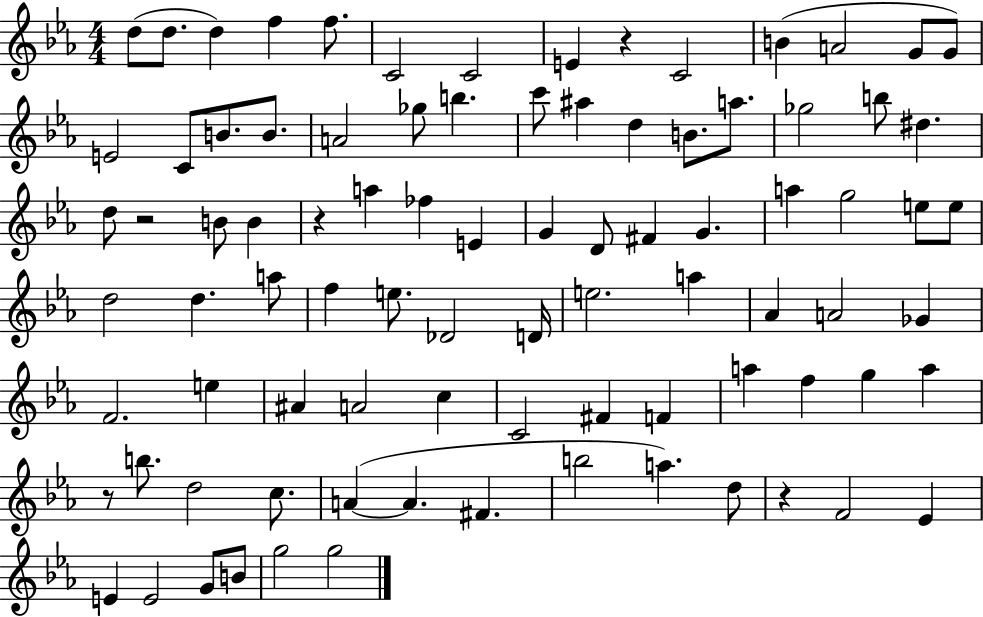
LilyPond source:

{
  \clef treble
  \numericTimeSignature
  \time 4/4
  \key ees \major
  d''8( d''8. d''4) f''4 f''8. | c'2 c'2 | e'4 r4 c'2 | b'4( a'2 g'8 g'8) | \break e'2 c'8 b'8. b'8. | a'2 ges''8 b''4. | c'''8 ais''4 d''4 b'8. a''8. | ges''2 b''8 dis''4. | \break d''8 r2 b'8 b'4 | r4 a''4 fes''4 e'4 | g'4 d'8 fis'4 g'4. | a''4 g''2 e''8 e''8 | \break d''2 d''4. a''8 | f''4 e''8. des'2 d'16 | e''2. a''4 | aes'4 a'2 ges'4 | \break f'2. e''4 | ais'4 a'2 c''4 | c'2 fis'4 f'4 | a''4 f''4 g''4 a''4 | \break r8 b''8. d''2 c''8. | a'4~( a'4. fis'4. | b''2 a''4.) d''8 | r4 f'2 ees'4 | \break e'4 e'2 g'8 b'8 | g''2 g''2 | \bar "|."
}